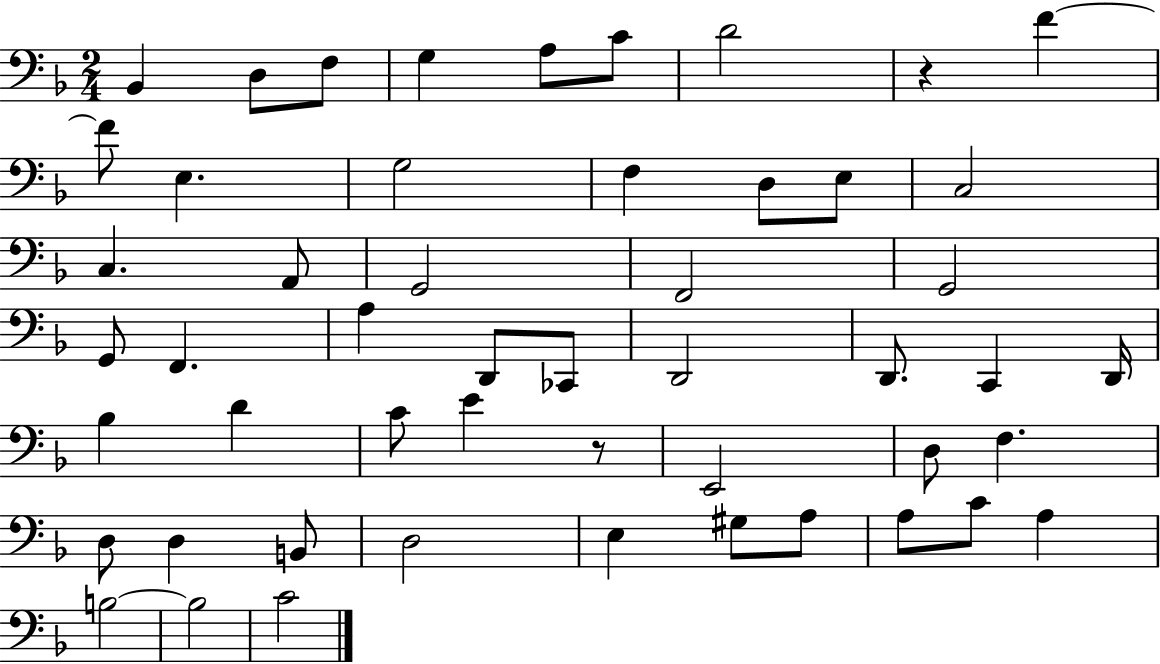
{
  \clef bass
  \numericTimeSignature
  \time 2/4
  \key f \major
  bes,4 d8 f8 | g4 a8 c'8 | d'2 | r4 f'4~ | \break f'8 e4. | g2 | f4 d8 e8 | c2 | \break c4. a,8 | g,2 | f,2 | g,2 | \break g,8 f,4. | a4 d,8 ces,8 | d,2 | d,8. c,4 d,16 | \break bes4 d'4 | c'8 e'4 r8 | e,2 | d8 f4. | \break d8 d4 b,8 | d2 | e4 gis8 a8 | a8 c'8 a4 | \break b2~ | b2 | c'2 | \bar "|."
}